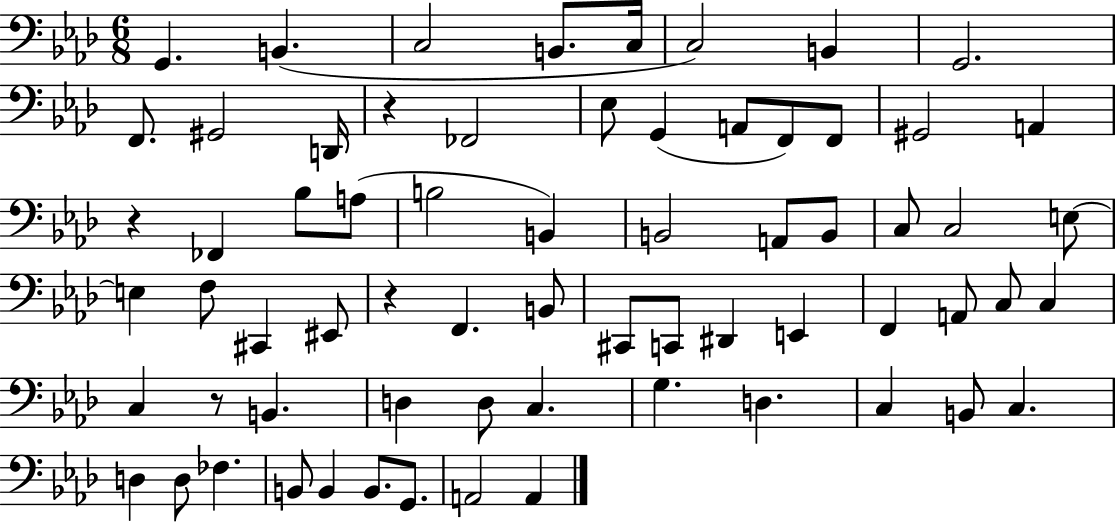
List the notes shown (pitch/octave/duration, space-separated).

G2/q. B2/q. C3/h B2/e. C3/s C3/h B2/q G2/h. F2/e. G#2/h D2/s R/q Fb2/h Eb3/e G2/q A2/e F2/e F2/e G#2/h A2/q R/q Fb2/q Bb3/e A3/e B3/h B2/q B2/h A2/e B2/e C3/e C3/h E3/e E3/q F3/e C#2/q E#2/e R/q F2/q. B2/e C#2/e C2/e D#2/q E2/q F2/q A2/e C3/e C3/q C3/q R/e B2/q. D3/q D3/e C3/q. G3/q. D3/q. C3/q B2/e C3/q. D3/q D3/e Fb3/q. B2/e B2/q B2/e. G2/e. A2/h A2/q